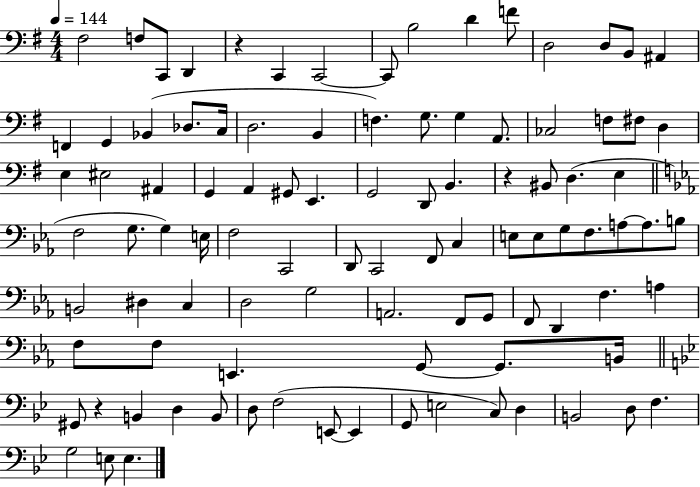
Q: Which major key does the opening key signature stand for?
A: G major